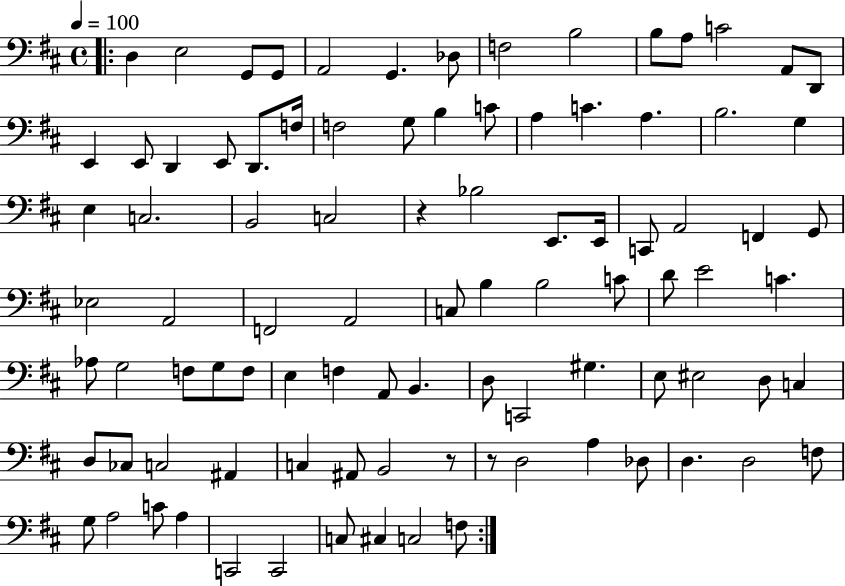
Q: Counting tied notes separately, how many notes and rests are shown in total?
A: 93